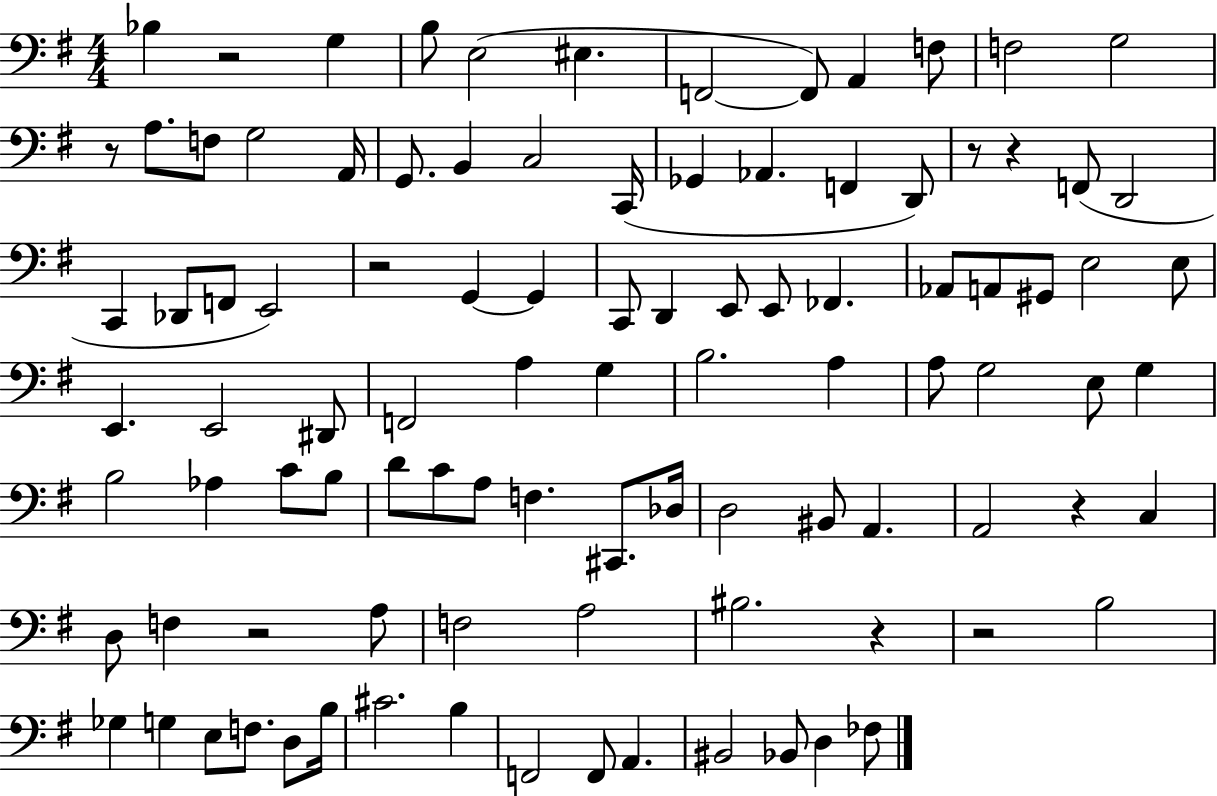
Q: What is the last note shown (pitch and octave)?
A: Fb3